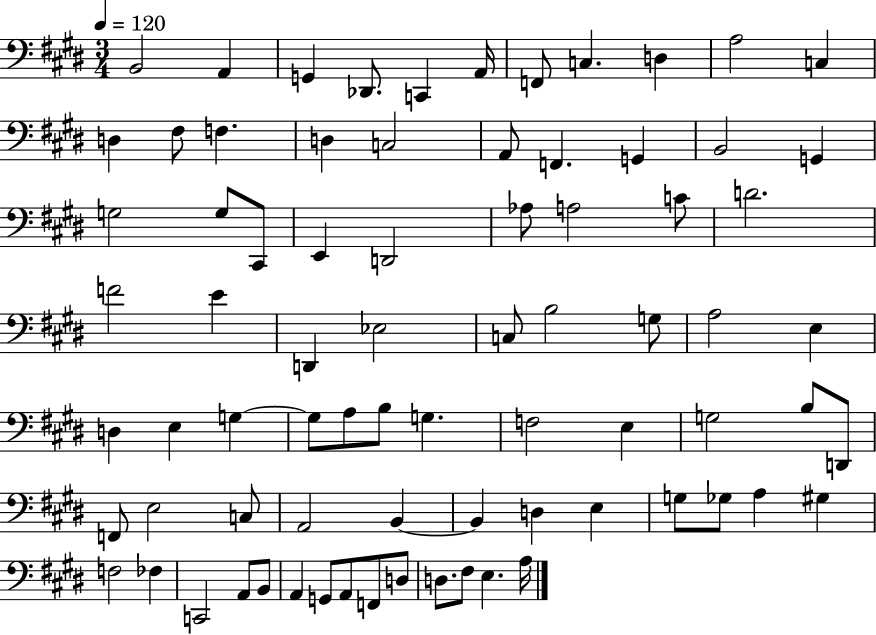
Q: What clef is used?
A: bass